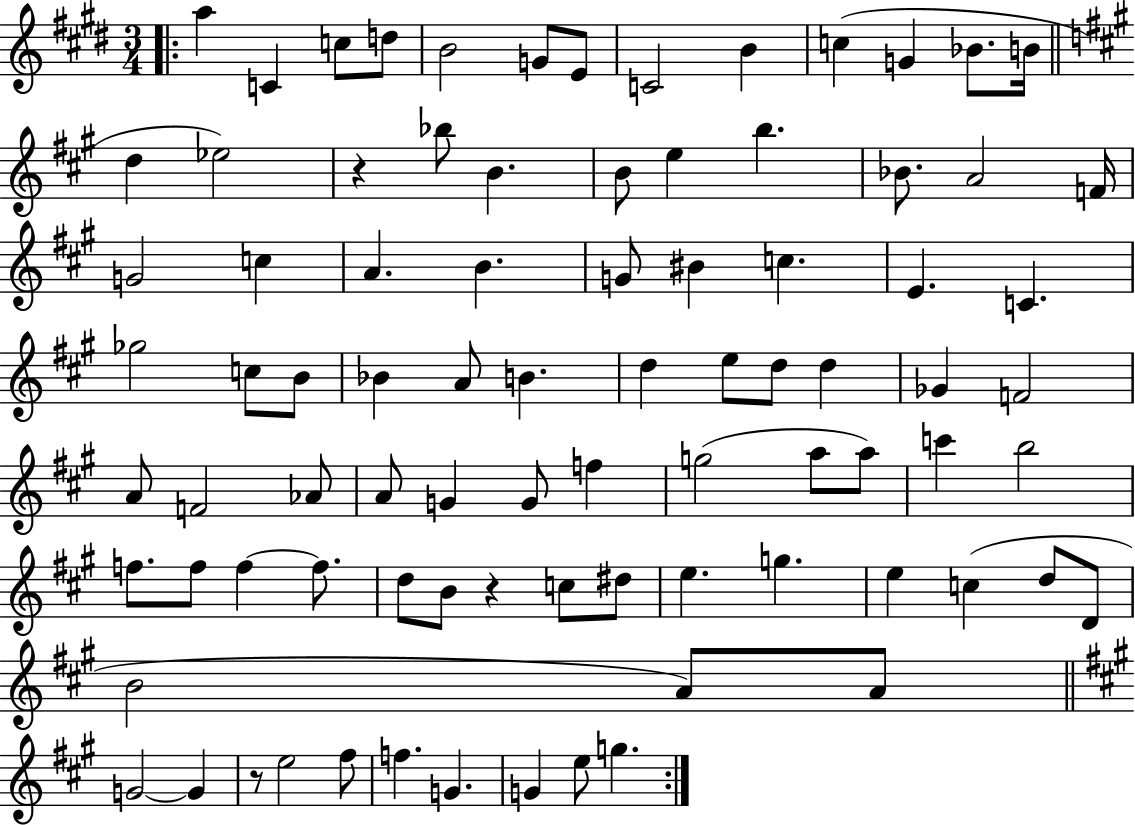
{
  \clef treble
  \numericTimeSignature
  \time 3/4
  \key e \major
  \repeat volta 2 { \bar ".|:" a''4 c'4 c''8 d''8 | b'2 g'8 e'8 | c'2 b'4 | c''4( g'4 bes'8. b'16 | \break \bar "||" \break \key a \major d''4 ees''2) | r4 bes''8 b'4. | b'8 e''4 b''4. | bes'8. a'2 f'16 | \break g'2 c''4 | a'4. b'4. | g'8 bis'4 c''4. | e'4. c'4. | \break ges''2 c''8 b'8 | bes'4 a'8 b'4. | d''4 e''8 d''8 d''4 | ges'4 f'2 | \break a'8 f'2 aes'8 | a'8 g'4 g'8 f''4 | g''2( a''8 a''8) | c'''4 b''2 | \break f''8. f''8 f''4~ f''8. | d''8 b'8 r4 c''8 dis''8 | e''4. g''4. | e''4 c''4( d''8 d'8 | \break b'2 a'8) a'8 | \bar "||" \break \key a \major g'2~ g'4 | r8 e''2 fis''8 | f''4. g'4. | g'4 e''8 g''4. | \break }
}